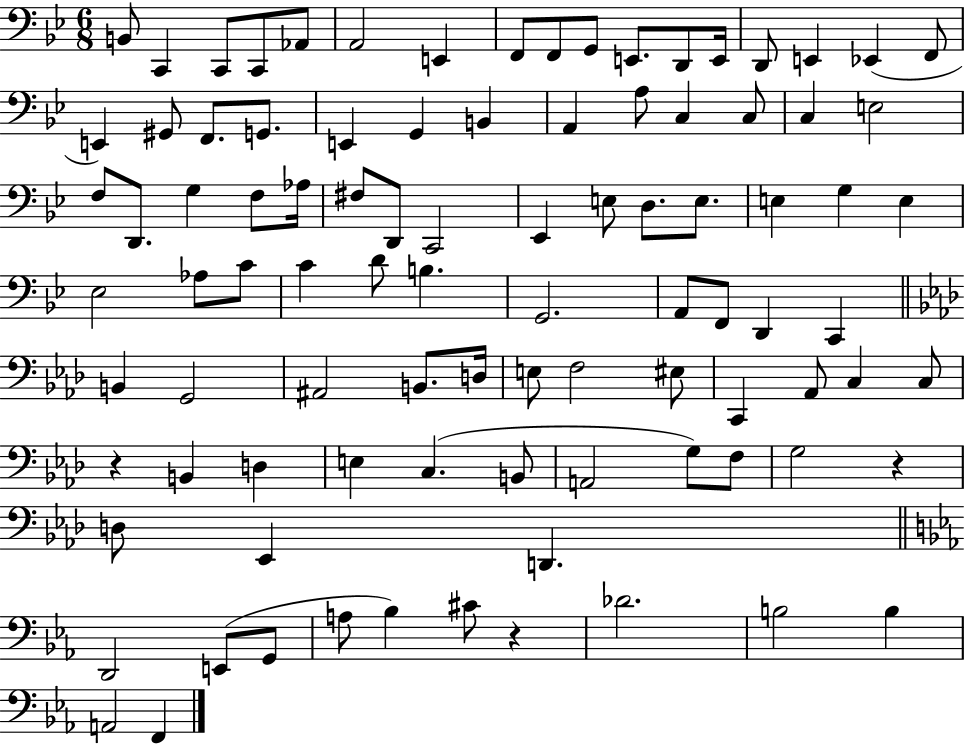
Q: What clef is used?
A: bass